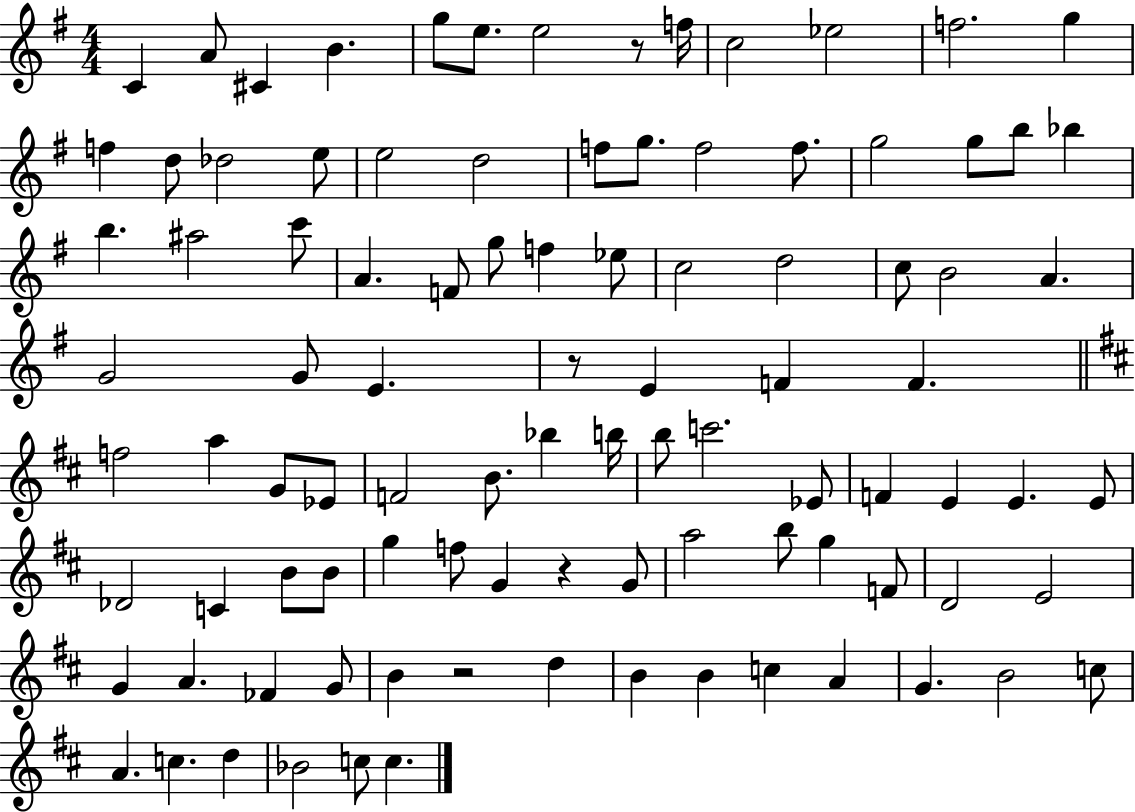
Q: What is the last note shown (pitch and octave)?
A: C5